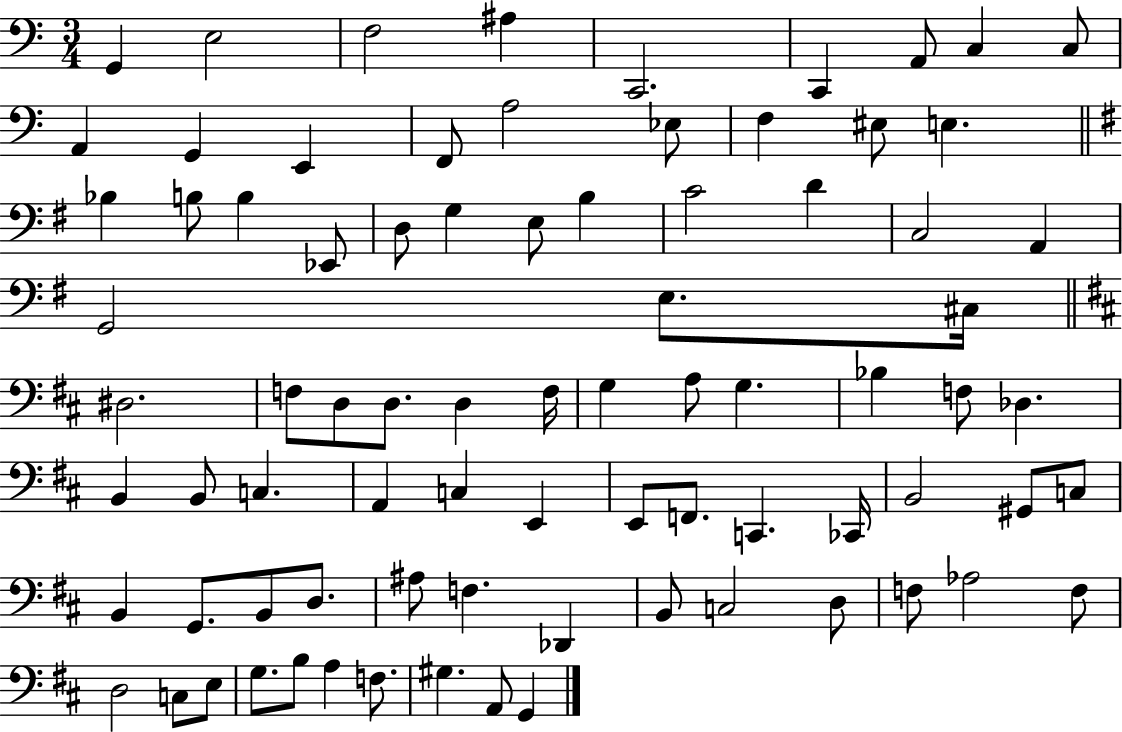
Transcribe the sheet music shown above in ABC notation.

X:1
T:
M:3/4
L:1/8
K:C clef=bass
G,,2 E,4 | F,4 ^A,2 | C,,6 | C,,2 A,, C,2 C, |
A,,2 G,,2 E,,2 | F,, A,4 _E, | F,2 ^E, =E,3 ||
K:Em clef=bass
_B,2 =B, =B,2 _E,, | D, G,2 E, B,2 | C4 D2 | C,4 A,,2 |
G,,4 E,3/2 ^C,/2 ||
K:Bm clef=bass
^D,6 | =F, D, D,3/2 D,2 =F,/2 | G,2 A, G,3 | _B,2 =F, _D,3 |
B,,2 B,, =C,3 | A,,2 =C,2 E,,2 | E,, =F,,3/2 =C,,3 _C,,/2 | B,,4 ^G,, =C, |
B,,2 G,,3/2 B,, D,3/2 | ^A, =F,3 _D,,2 | B,, =C,4 D, | =F, _A,4 =F, |
D,4 =C, E, | G,3/2 B, A,2 =F,3/2 | ^G,3 A,, =G,,2 |]